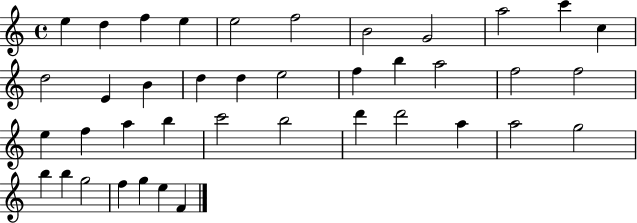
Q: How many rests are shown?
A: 0